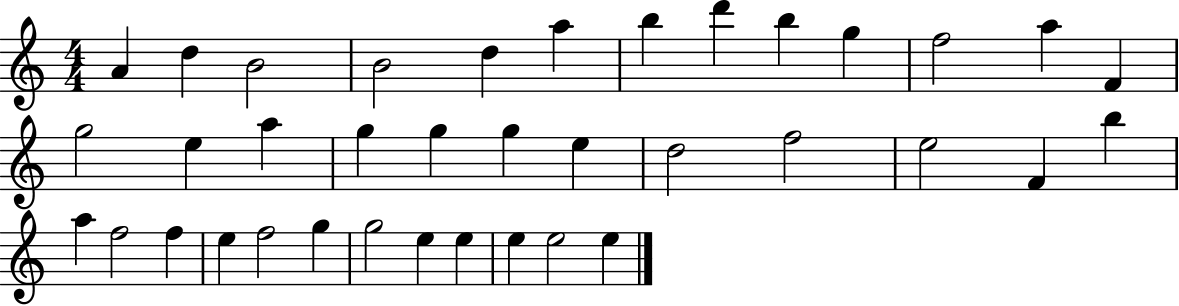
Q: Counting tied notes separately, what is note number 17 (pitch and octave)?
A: G5